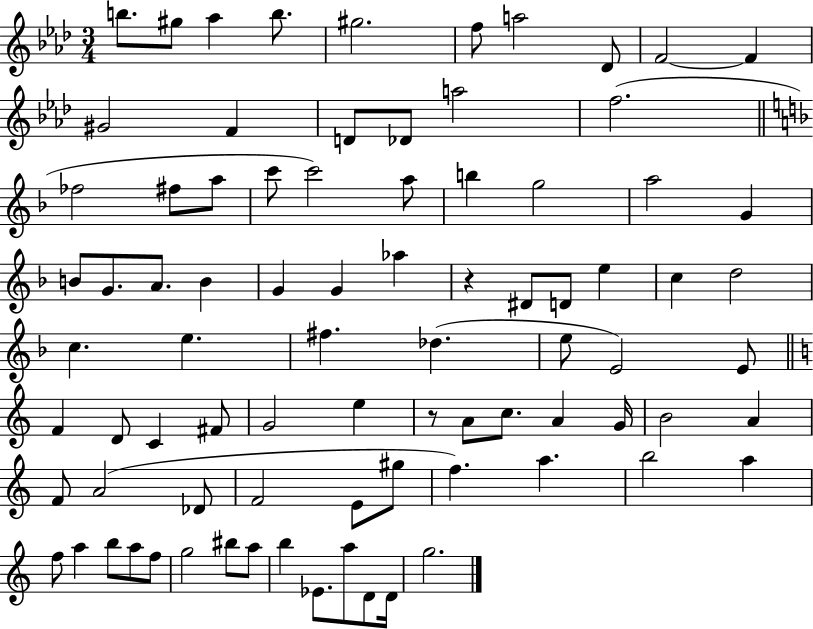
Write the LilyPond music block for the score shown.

{
  \clef treble
  \numericTimeSignature
  \time 3/4
  \key aes \major
  b''8. gis''8 aes''4 b''8. | gis''2. | f''8 a''2 des'8 | f'2~ f'4 | \break gis'2 f'4 | d'8 des'8 a''2 | f''2.( | \bar "||" \break \key d \minor fes''2 fis''8 a''8 | c'''8 c'''2) a''8 | b''4 g''2 | a''2 g'4 | \break b'8 g'8. a'8. b'4 | g'4 g'4 aes''4 | r4 dis'8 d'8 e''4 | c''4 d''2 | \break c''4. e''4. | fis''4. des''4.( | e''8 e'2) e'8 | \bar "||" \break \key c \major f'4 d'8 c'4 fis'8 | g'2 e''4 | r8 a'8 c''8. a'4 g'16 | b'2 a'4 | \break f'8 a'2( des'8 | f'2 e'8 gis''8 | f''4.) a''4. | b''2 a''4 | \break f''8 a''4 b''8 a''8 f''8 | g''2 bis''8 a''8 | b''4 ees'8. a''8 d'8 d'16 | g''2. | \break \bar "|."
}